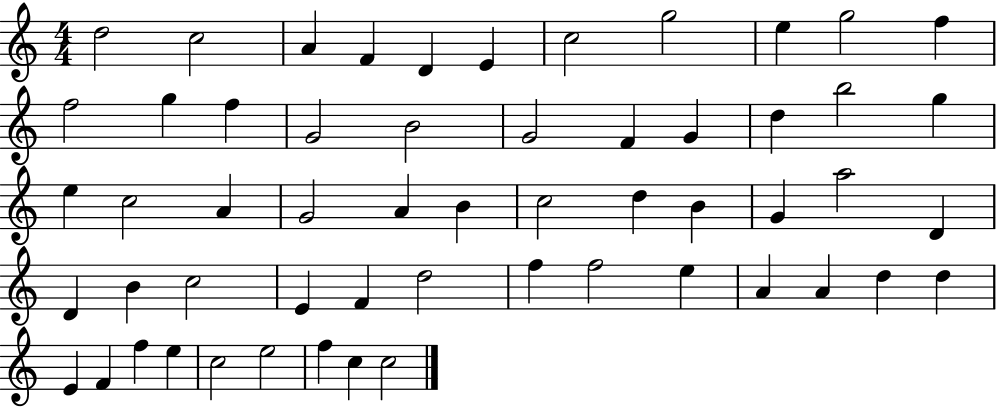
D5/h C5/h A4/q F4/q D4/q E4/q C5/h G5/h E5/q G5/h F5/q F5/h G5/q F5/q G4/h B4/h G4/h F4/q G4/q D5/q B5/h G5/q E5/q C5/h A4/q G4/h A4/q B4/q C5/h D5/q B4/q G4/q A5/h D4/q D4/q B4/q C5/h E4/q F4/q D5/h F5/q F5/h E5/q A4/q A4/q D5/q D5/q E4/q F4/q F5/q E5/q C5/h E5/h F5/q C5/q C5/h